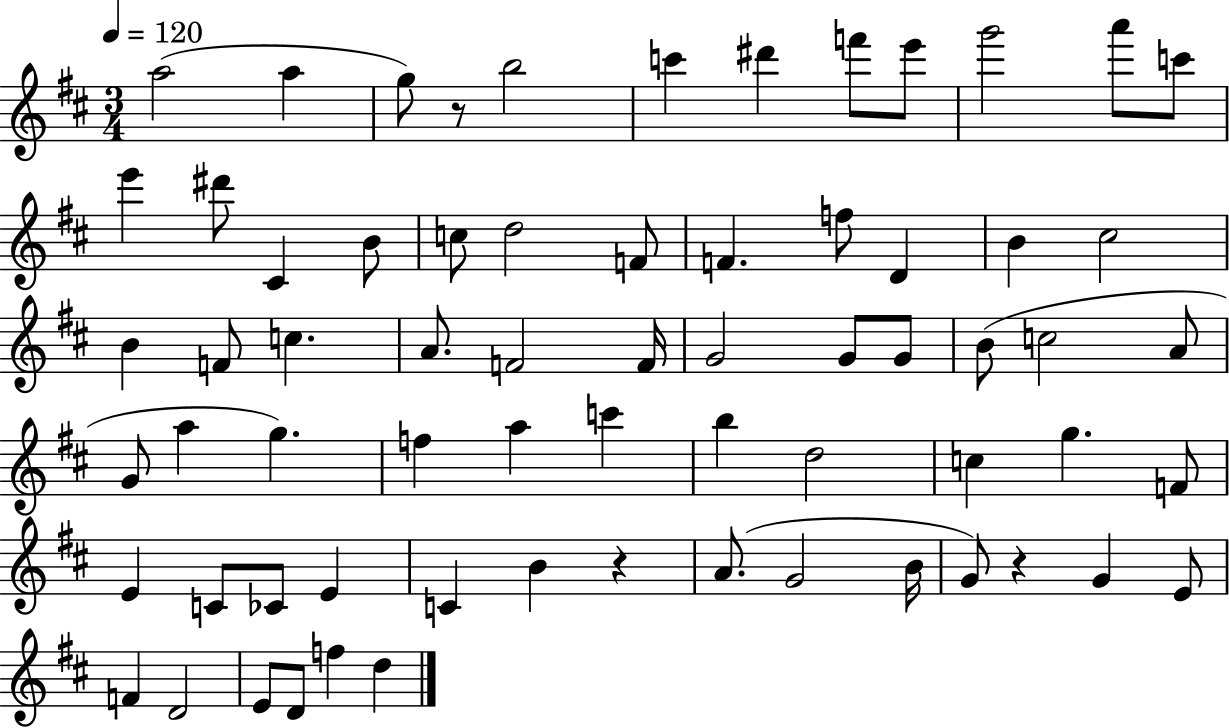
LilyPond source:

{
  \clef treble
  \numericTimeSignature
  \time 3/4
  \key d \major
  \tempo 4 = 120
  a''2( a''4 | g''8) r8 b''2 | c'''4 dis'''4 f'''8 e'''8 | g'''2 a'''8 c'''8 | \break e'''4 dis'''8 cis'4 b'8 | c''8 d''2 f'8 | f'4. f''8 d'4 | b'4 cis''2 | \break b'4 f'8 c''4. | a'8. f'2 f'16 | g'2 g'8 g'8 | b'8( c''2 a'8 | \break g'8 a''4 g''4.) | f''4 a''4 c'''4 | b''4 d''2 | c''4 g''4. f'8 | \break e'4 c'8 ces'8 e'4 | c'4 b'4 r4 | a'8.( g'2 b'16 | g'8) r4 g'4 e'8 | \break f'4 d'2 | e'8 d'8 f''4 d''4 | \bar "|."
}